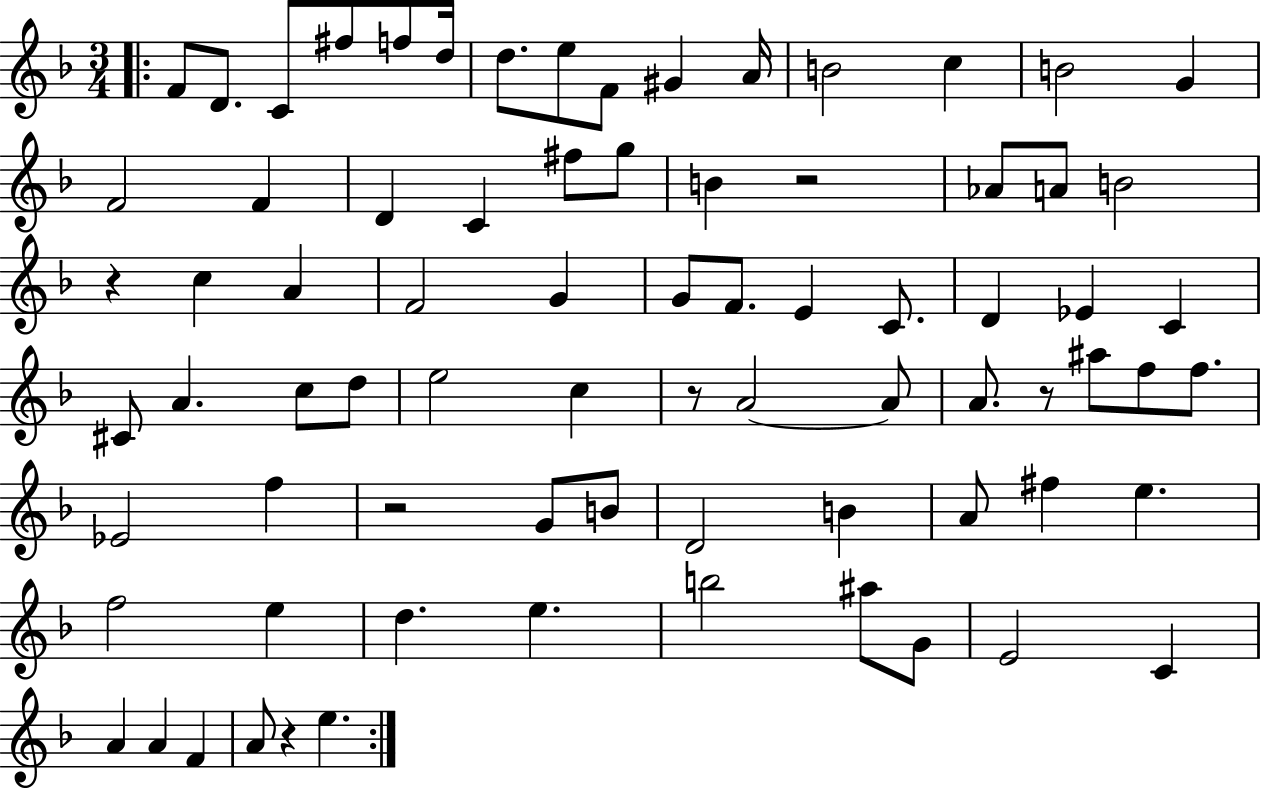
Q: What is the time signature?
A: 3/4